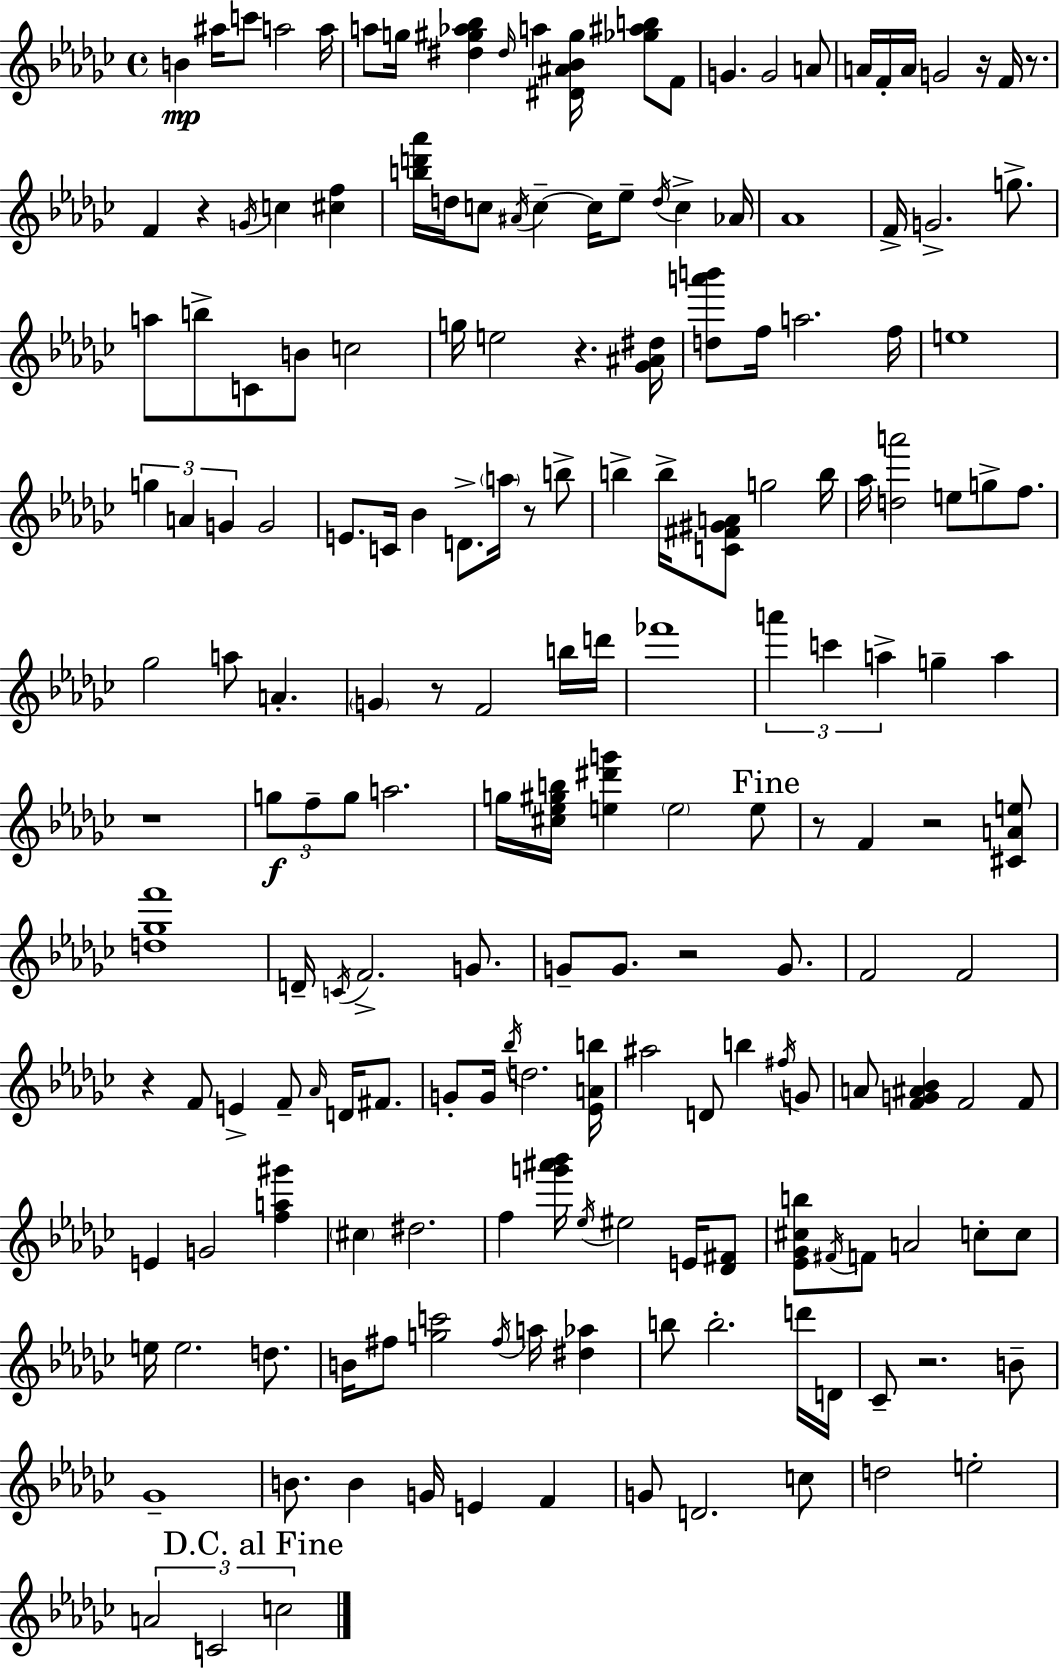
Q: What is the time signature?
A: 4/4